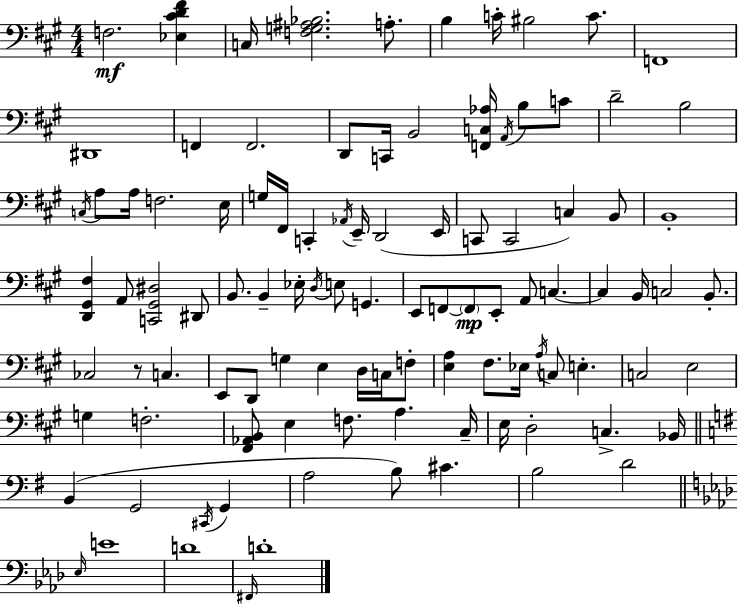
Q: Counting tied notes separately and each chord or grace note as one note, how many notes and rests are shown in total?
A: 102